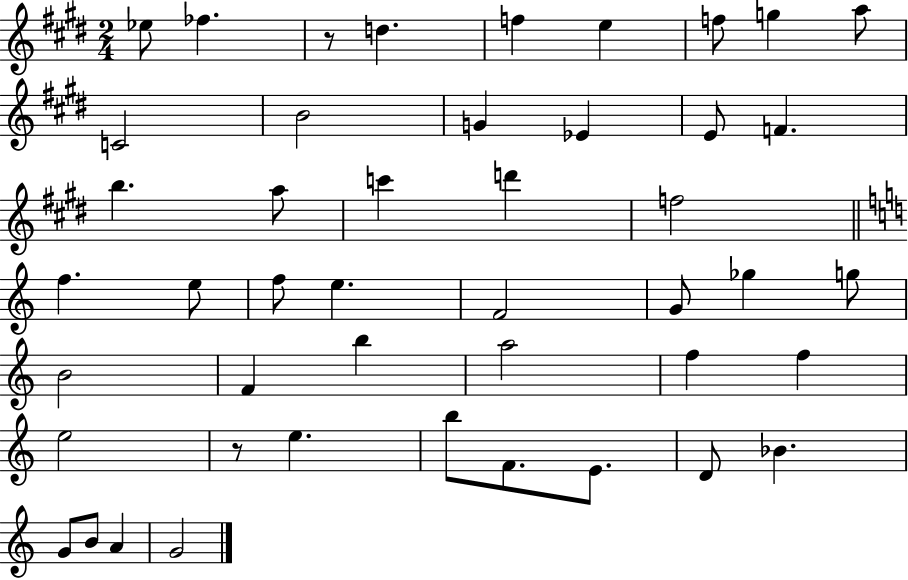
X:1
T:
M:2/4
L:1/8
K:E
_e _f3 | z =d3 | =f2 e2 | =f =g2 a |
=C4 | B4 | =G2 _E2 | E =F3 |
b3 a | =c'2 =d'2 | =f4 ||
K:Am
f3 e | f e3 | F4 | G _g2 =g |
B4 | F2 b2 | a4 | f2 f2 |
e4 | z e3 | b F3/2 E3/2 | D _B3 |
G B A2 | G4 |]